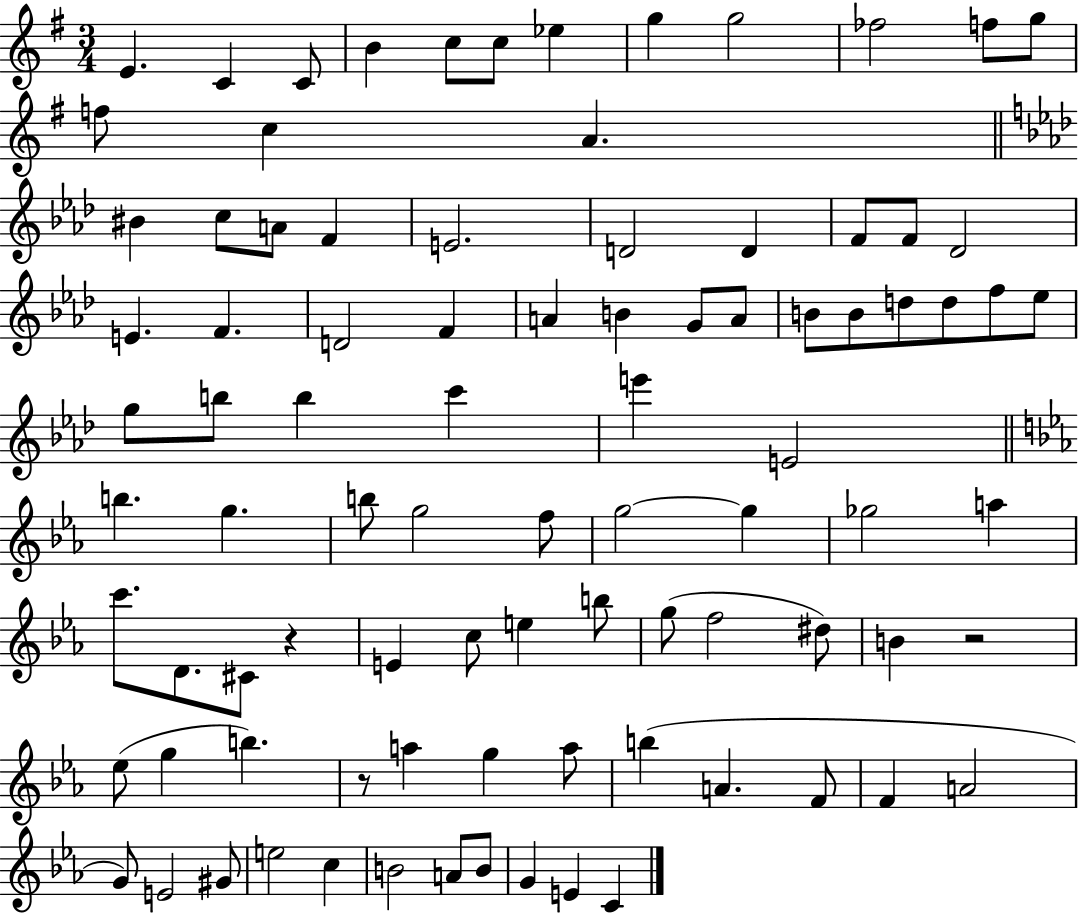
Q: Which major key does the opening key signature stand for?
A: G major